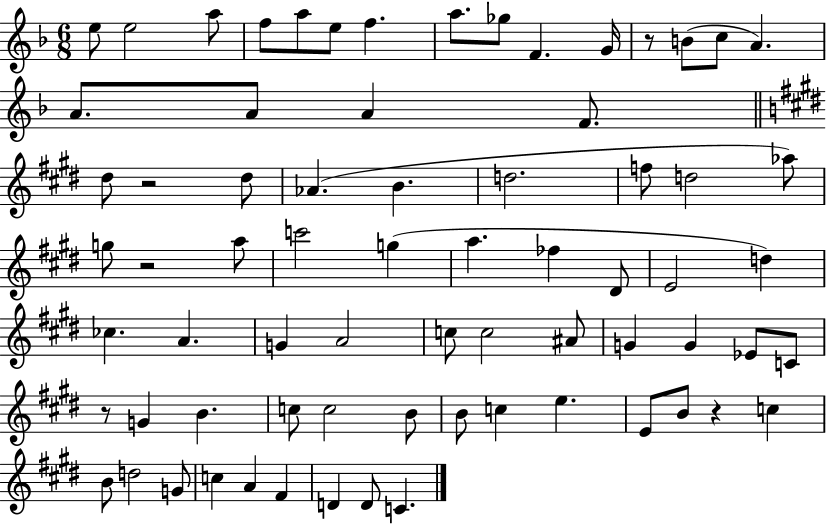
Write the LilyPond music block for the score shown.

{
  \clef treble
  \numericTimeSignature
  \time 6/8
  \key f \major
  e''8 e''2 a''8 | f''8 a''8 e''8 f''4. | a''8. ges''8 f'4. g'16 | r8 b'8( c''8 a'4.) | \break a'8. a'8 a'4 f'8. | \bar "||" \break \key e \major dis''8 r2 dis''8 | aes'4.( b'4. | d''2. | f''8 d''2 aes''8) | \break g''8 r2 a''8 | c'''2 g''4( | a''4. fes''4 dis'8 | e'2 d''4) | \break ces''4. a'4. | g'4 a'2 | c''8 c''2 ais'8 | g'4 g'4 ees'8 c'8 | \break r8 g'4 b'4. | c''8 c''2 b'8 | b'8 c''4 e''4. | e'8 b'8 r4 c''4 | \break b'8 d''2 g'8 | c''4 a'4 fis'4 | d'4 d'8 c'4. | \bar "|."
}